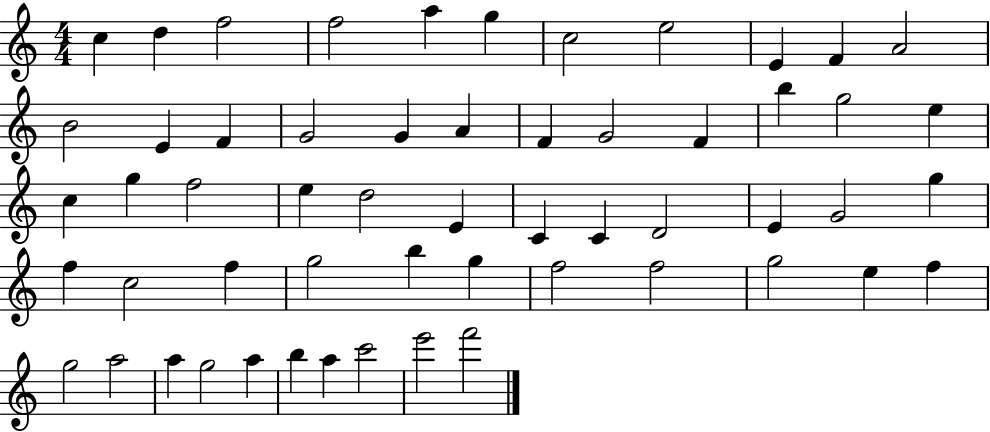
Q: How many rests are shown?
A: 0